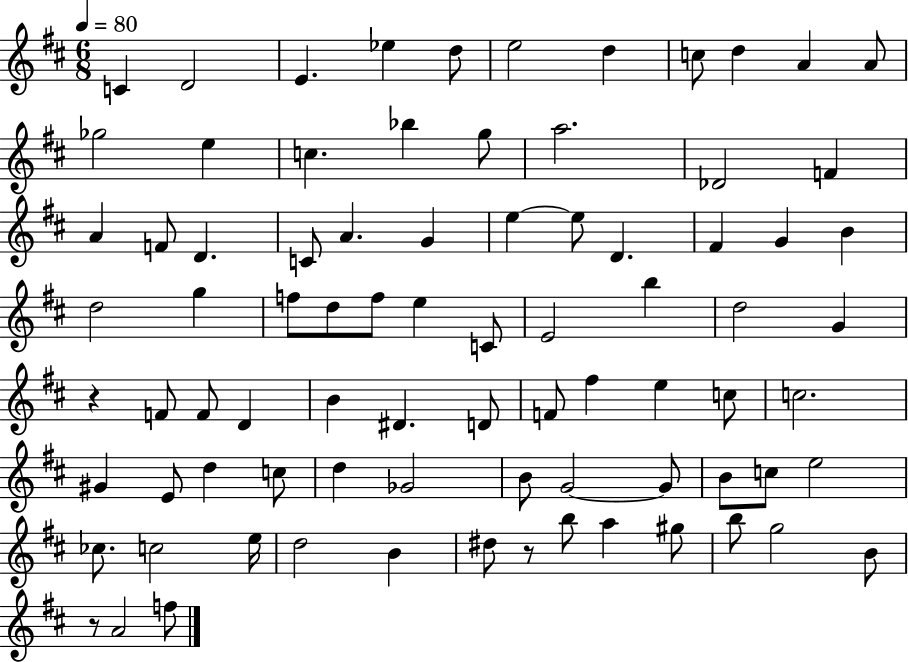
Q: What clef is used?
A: treble